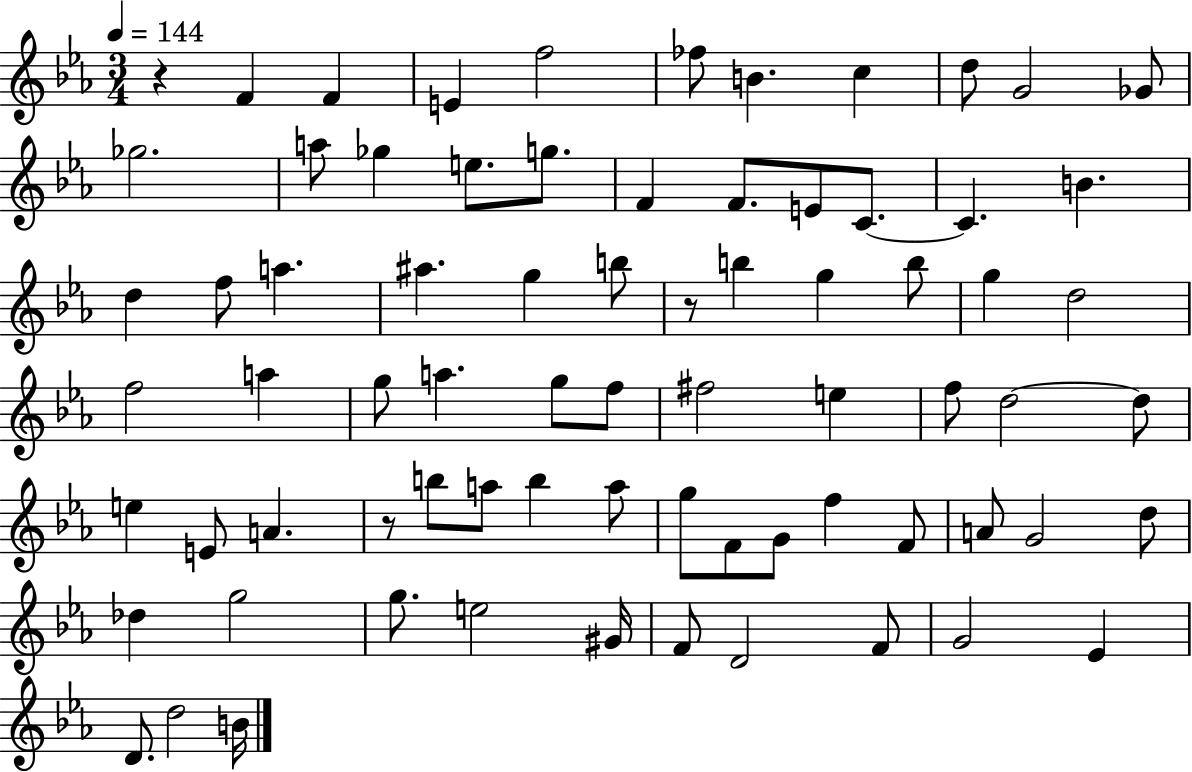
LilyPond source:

{
  \clef treble
  \numericTimeSignature
  \time 3/4
  \key ees \major
  \tempo 4 = 144
  r4 f'4 f'4 | e'4 f''2 | fes''8 b'4. c''4 | d''8 g'2 ges'8 | \break ges''2. | a''8 ges''4 e''8. g''8. | f'4 f'8. e'8 c'8.~ | c'4. b'4. | \break d''4 f''8 a''4. | ais''4. g''4 b''8 | r8 b''4 g''4 b''8 | g''4 d''2 | \break f''2 a''4 | g''8 a''4. g''8 f''8 | fis''2 e''4 | f''8 d''2~ d''8 | \break e''4 e'8 a'4. | r8 b''8 a''8 b''4 a''8 | g''8 f'8 g'8 f''4 f'8 | a'8 g'2 d''8 | \break des''4 g''2 | g''8. e''2 gis'16 | f'8 d'2 f'8 | g'2 ees'4 | \break d'8. d''2 b'16 | \bar "|."
}